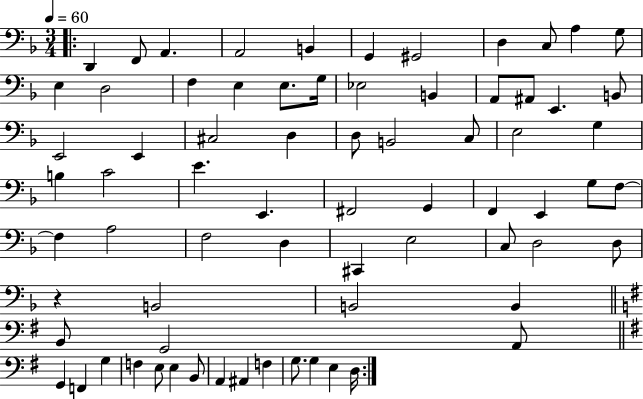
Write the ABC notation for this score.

X:1
T:
M:3/4
L:1/8
Q:1/4=60
K:F clef=bass
|: D,,2 F,, A,,3 | A,,4 =B,,2 | G,,2 ^G,,4 | D,2 C, A,2 G, |
E,2 D,4 | F,2 E,2 E,3/2 G,/2 | _E,4 =B,,2 | A,, ^A,, E,,3 =B,, |
E,,4 E,,2 | ^C,4 D,2 | D, =B,,4 C, | E,4 G,2 |
=B,2 C4 | E3 E,,3 | ^F,,4 G,,2 | F,,2 E,,2 G, F,- |
F,2 A,4 | F,4 D,2 | ^C,,2 E,4 | C, D,4 D, |
z2 =B,,4 | =B,,4 =B,,2 ||
K:Em clef=bass
B,, G,,4 A,, ||
K:G clef=bass
G,,2 =F,,2 G,2 | =F,2 E, E,2 B,, | A,,2 ^A,,2 =F,2 | G,3/2 G,2 E,2 D,/2 :|